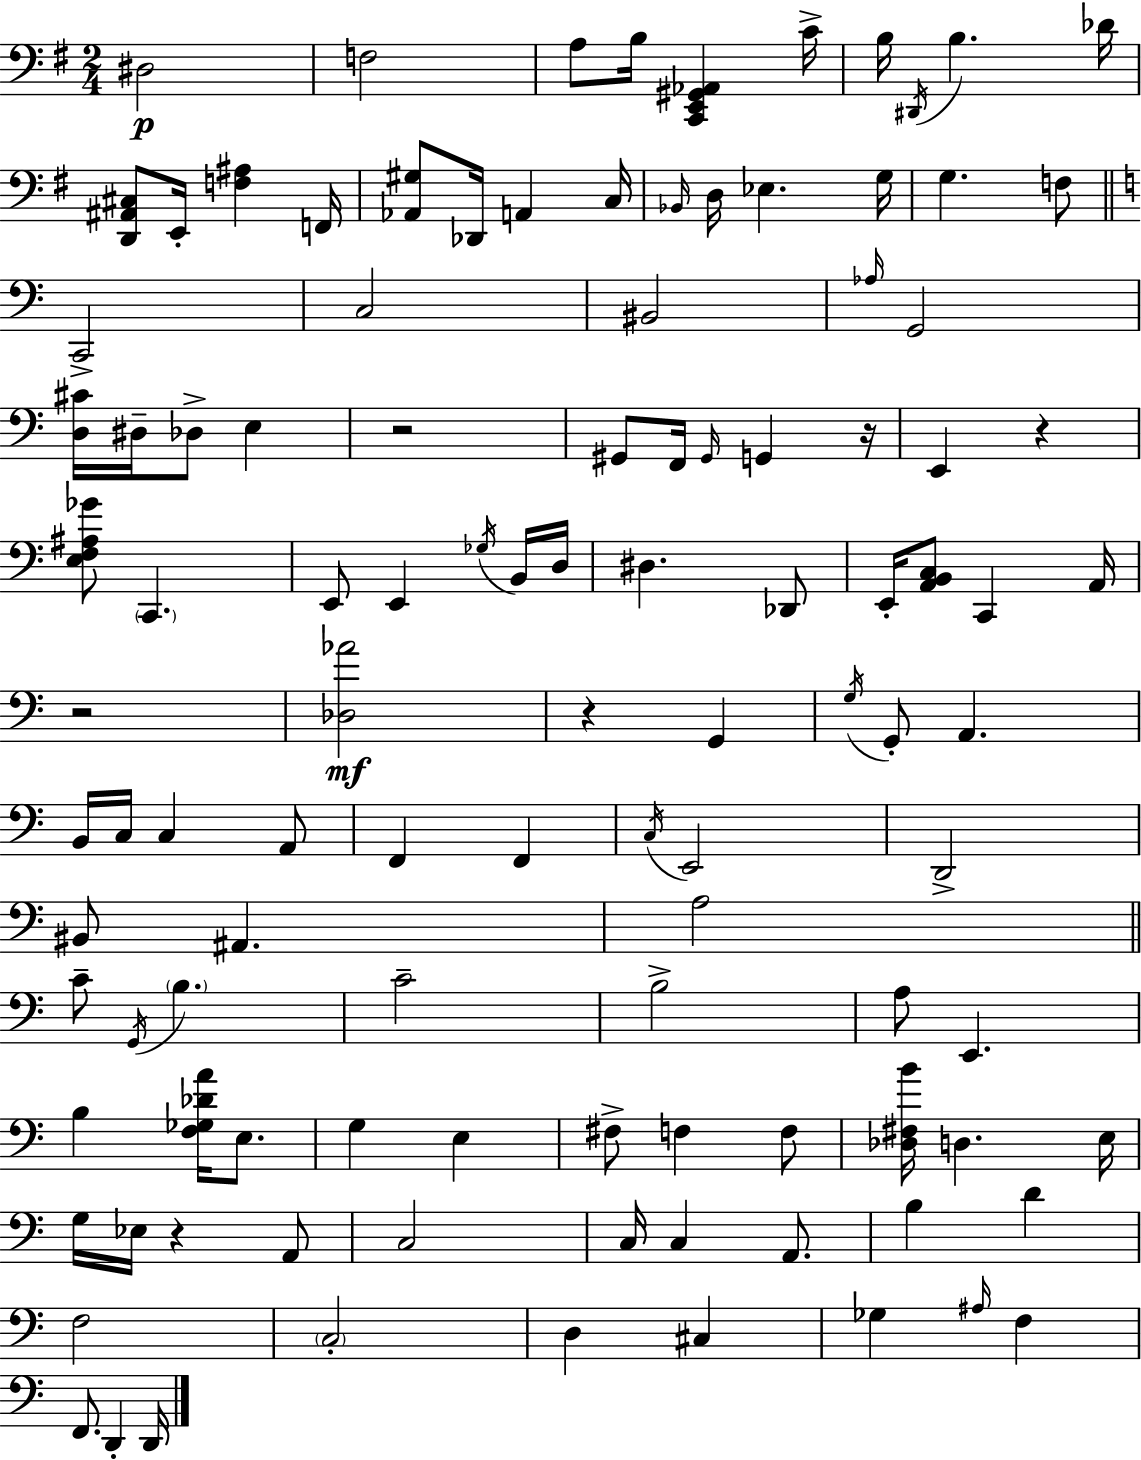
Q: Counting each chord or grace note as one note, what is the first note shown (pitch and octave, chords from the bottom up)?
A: D#3